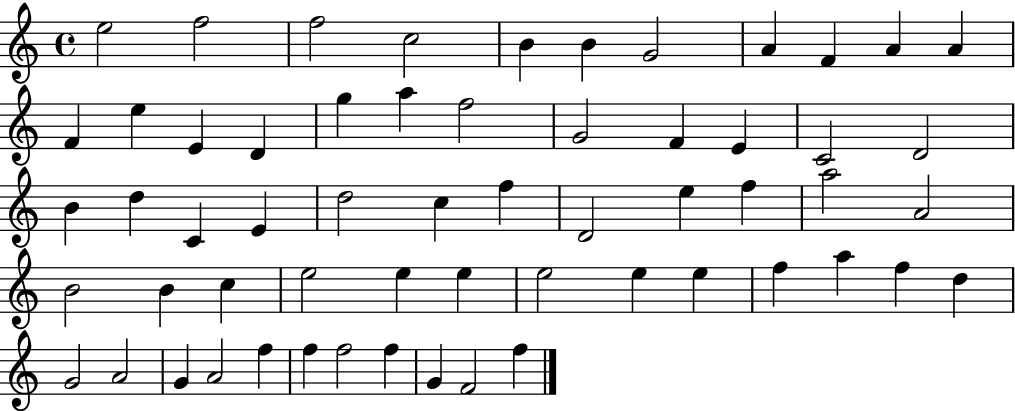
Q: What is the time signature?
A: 4/4